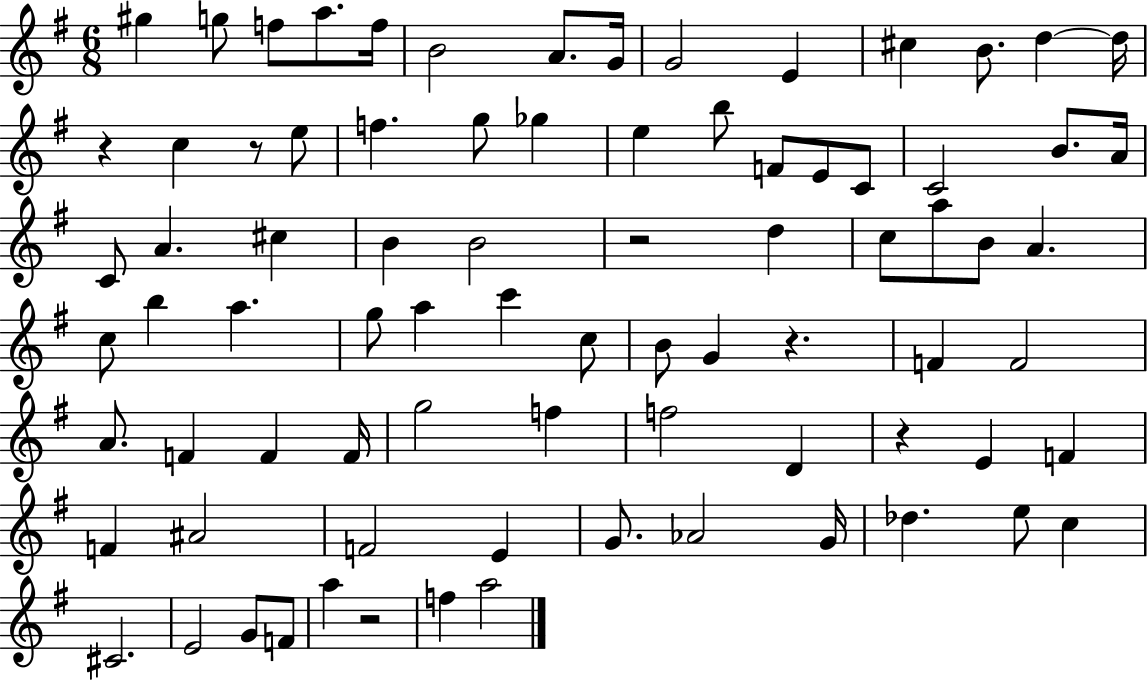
X:1
T:
M:6/8
L:1/8
K:G
^g2 =g =f a3/2 =f/2 | B4 A3/2 G/2 | G4 E2 | ^c2 B3/2 d2- d/2 |
z2 c2 z e | =f3 g _g2 | e2 b =F E C | C4 B3/2 A/2 |
C A3 ^c2 | B2 B4 | z4 d2 | c a B A3 |
c b2 a3 | g a2 c'2 c | B G2 z3 | =F2 =F4 |
A3/2 =F2 =F2 =F/2 | g4 =f2 | =f4 D2 | z2 E2 =F2 |
=F2 ^A4 | =F4 E2 | G3/2 _A4 G/2 | _d3 e c2 |
^C6 | E4 G =F | a2 z4 | =f2 a4 |]